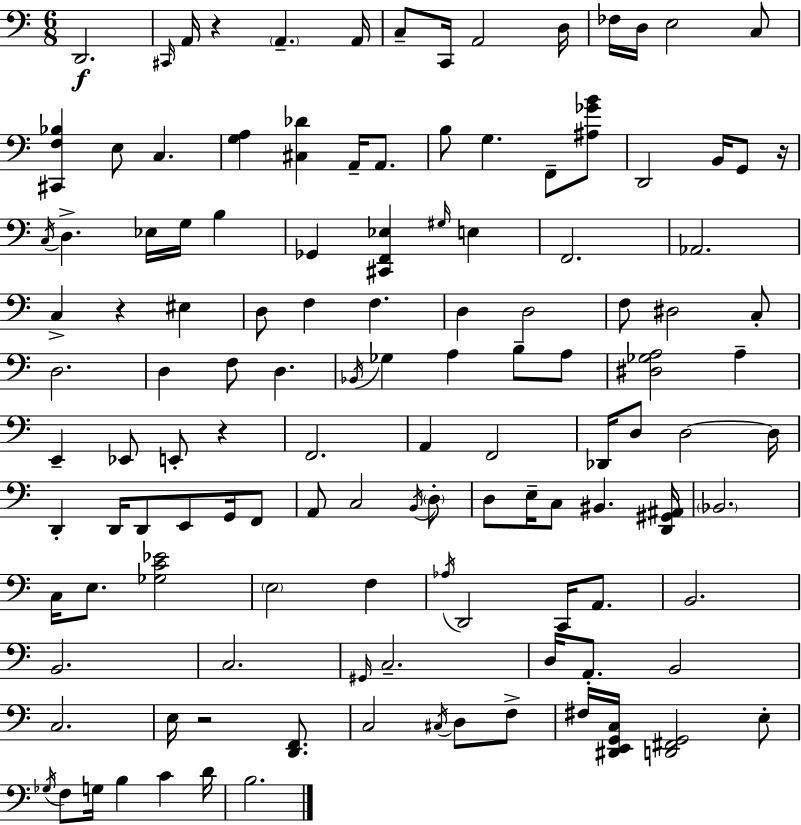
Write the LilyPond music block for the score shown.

{
  \clef bass
  \numericTimeSignature
  \time 6/8
  \key c \major
  d,2.\f | \grace { cis,16 } a,16 r4 \parenthesize a,4.-- a,16 | c8-- c,16 a,2 d16 | fes16 d16 e2 c8 | \break <cis, f bes>4 e8 c4. | <g a>4 <cis des'>4 a,16-- a,8. | b8 g4. f,8-- <ais ges' b'>8 | d,2 b,16 g,8 r16 | \break \acciaccatura { c16 } d4.-> ees16 g16 b4 | ges,4 <cis, f, ees>4 \grace { gis16 } e4 | f,2. | aes,2. | \break c4-> r4 eis4 | d8 f4 f4. | d4 d2 | f8 dis2 c8-. | \break d2. | d4 f8 d4. | \acciaccatura { bes,16 } ges4 a4 b8-- a8 | <dis ges a>2 a4-- | \break e,4-- ees,8 e,8-. r4 | f,2. | a,4 f,2 | des,16 d8 d2~ d16 | \break d,4-. d,16 d,8 e,8 g,16 f,8 | a,8 c2 \acciaccatura { b,16 } \parenthesize d8-. | d8 e16-- c8 bis,4. <d, gis, ais,>16 | \parenthesize bes,2. | \break c16 e8. <ges c' ees'>2 | \parenthesize e2 f4 | \acciaccatura { aes16 } d,2 c,16 a,8. | b,2. | \break b,2. | c2. | \grace { gis,16 } c2.-- | d16 a,8.-. b,2 | \break c2. | e16 r2 <d, f,>8. | c2 \acciaccatura { cis16 } d8 f8-> | fis16 <dis, e, g, c>16 <d, fis, g,>2 e8-. | \break \acciaccatura { ges16 } f8 g16 b4 c'4 d'16 | b2. | \bar "|."
}